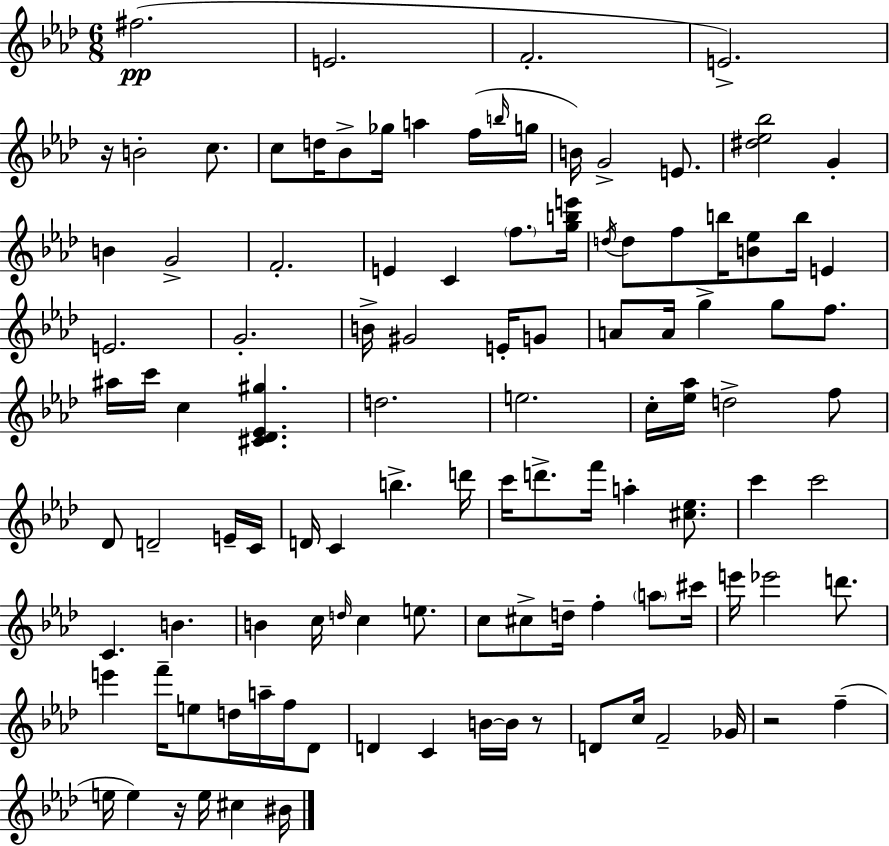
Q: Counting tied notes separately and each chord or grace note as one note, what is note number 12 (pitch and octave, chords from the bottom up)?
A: F5